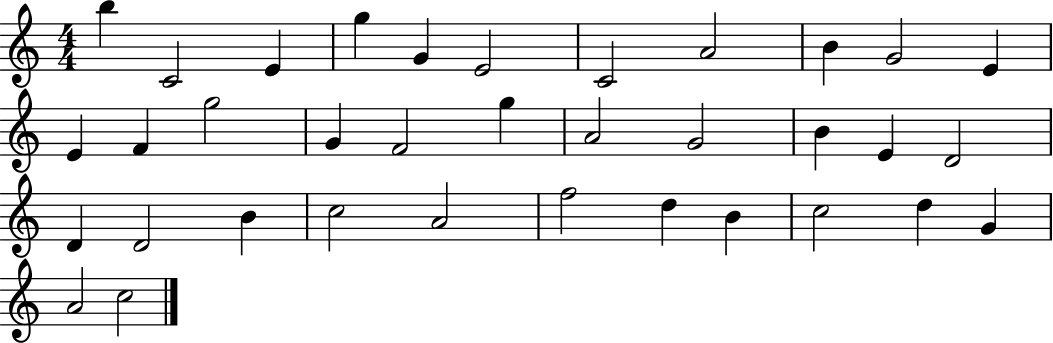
{
  \clef treble
  \numericTimeSignature
  \time 4/4
  \key c \major
  b''4 c'2 e'4 | g''4 g'4 e'2 | c'2 a'2 | b'4 g'2 e'4 | \break e'4 f'4 g''2 | g'4 f'2 g''4 | a'2 g'2 | b'4 e'4 d'2 | \break d'4 d'2 b'4 | c''2 a'2 | f''2 d''4 b'4 | c''2 d''4 g'4 | \break a'2 c''2 | \bar "|."
}